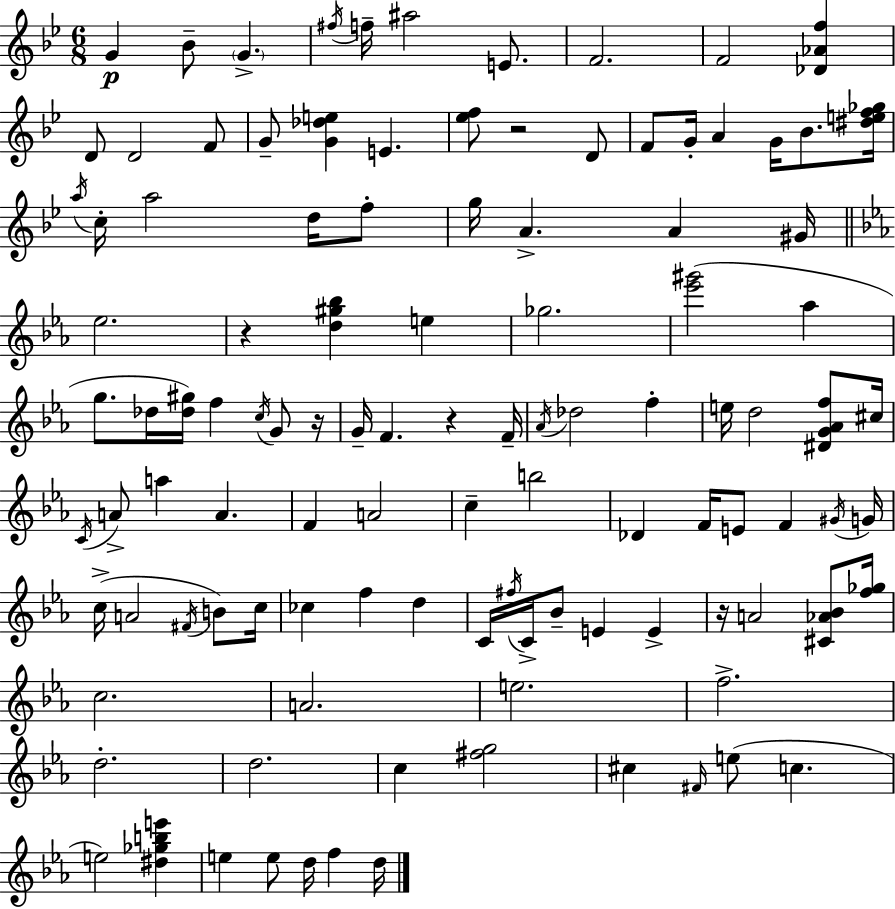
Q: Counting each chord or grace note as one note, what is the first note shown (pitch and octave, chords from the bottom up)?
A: G4